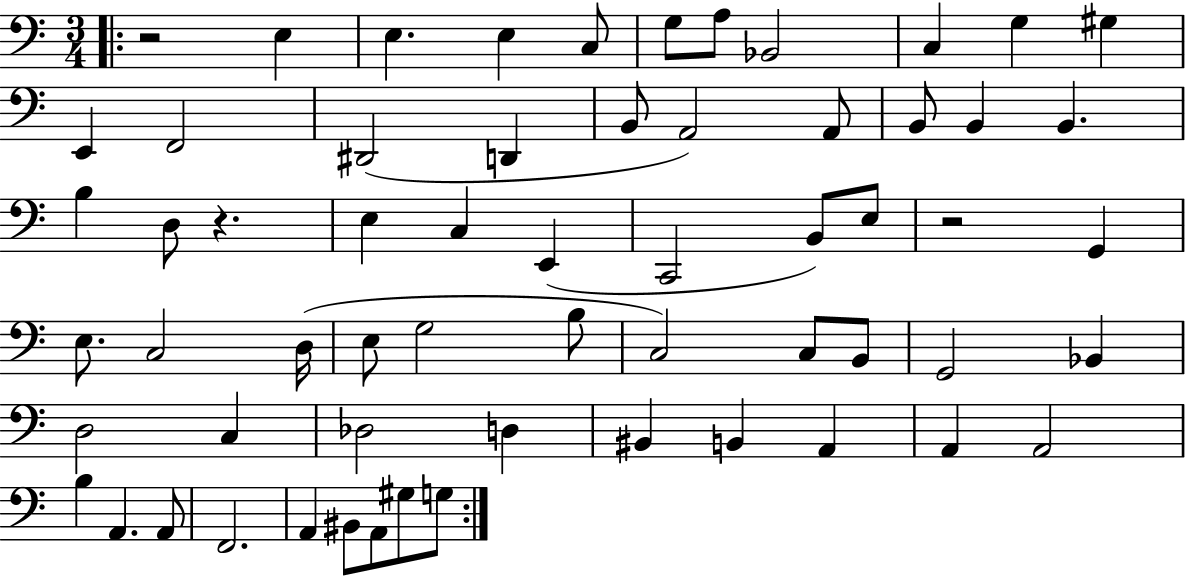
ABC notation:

X:1
T:
M:3/4
L:1/8
K:C clef=bass
|: z4 E,2 | E,3 E,2 C, | G, A, _B,,4 | C,2 G,2 ^G,2 |
E,,2 F,,4 | (^D,,4 =D,,2 | B,, A,,4) A,, | B,, B,,2 B,,3 |
B,2 D, z3 | E,2 C,2 (E,,2 | C,,4 B,,) E, | z4 G,,2 |
E,3/2 C,4 (D,/2 | E, G,4 B, | C,4) C, B,, | G,,4 _B,,2 |
D,4 C,2 | _D,4 =D,2 | ^B,,2 =B,,2 A,,2 | A,,2 A,,4 |
B,2 A,,3 A,, | F,,6 | A,,2 ^B,, A,, ^G, =G, :|